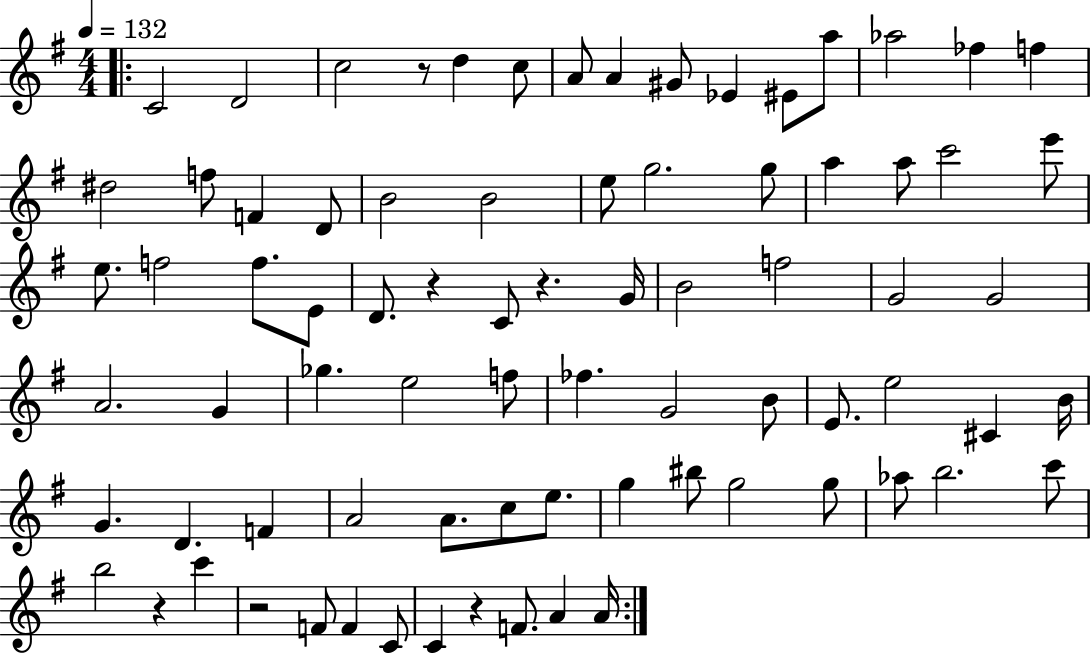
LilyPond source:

{
  \clef treble
  \numericTimeSignature
  \time 4/4
  \key g \major
  \tempo 4 = 132
  \repeat volta 2 { \bar ".|:" c'2 d'2 | c''2 r8 d''4 c''8 | a'8 a'4 gis'8 ees'4 eis'8 a''8 | aes''2 fes''4 f''4 | \break dis''2 f''8 f'4 d'8 | b'2 b'2 | e''8 g''2. g''8 | a''4 a''8 c'''2 e'''8 | \break e''8. f''2 f''8. e'8 | d'8. r4 c'8 r4. g'16 | b'2 f''2 | g'2 g'2 | \break a'2. g'4 | ges''4. e''2 f''8 | fes''4. g'2 b'8 | e'8. e''2 cis'4 b'16 | \break g'4. d'4. f'4 | a'2 a'8. c''8 e''8. | g''4 bis''8 g''2 g''8 | aes''8 b''2. c'''8 | \break b''2 r4 c'''4 | r2 f'8 f'4 c'8 | c'4 r4 f'8. a'4 a'16 | }
}